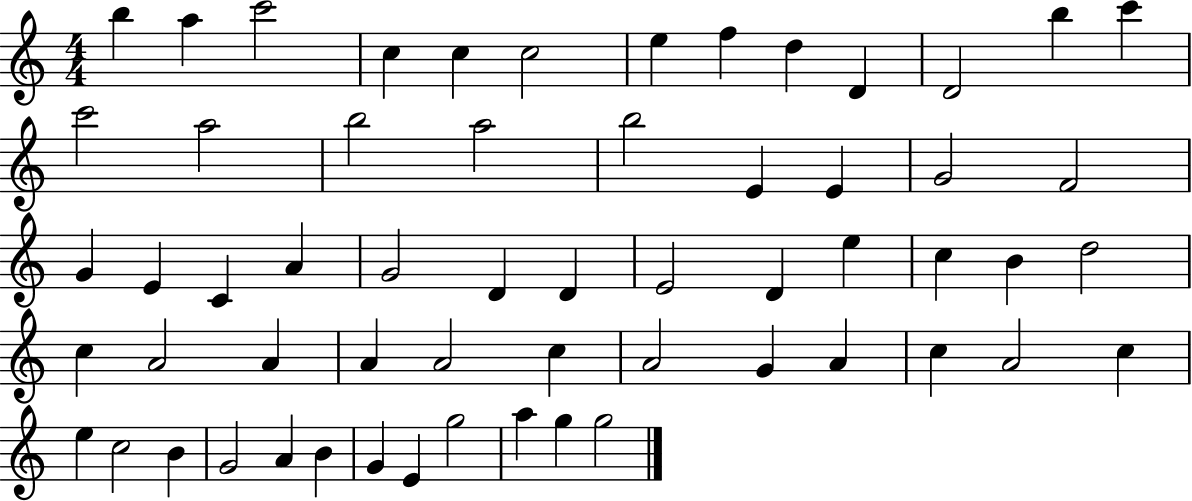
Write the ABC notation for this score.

X:1
T:
M:4/4
L:1/8
K:C
b2 a2 c'4 | c2 c2 c4 | e2 f2 d2 D2 | D4 b2 c'2 |
c'4 a4 | b4 a4 | b4 E2 E2 | G4 F4 |
G2 E2 C2 A2 | G4 D2 D2 | E4 D2 e2 | c2 B2 d4 |
c2 A4 A2 | A2 A4 c2 | A4 G2 A2 | c2 A4 c2 |
e2 c4 B2 | G4 A2 B2 | G2 E2 g4 | a2 g2 g4 |]